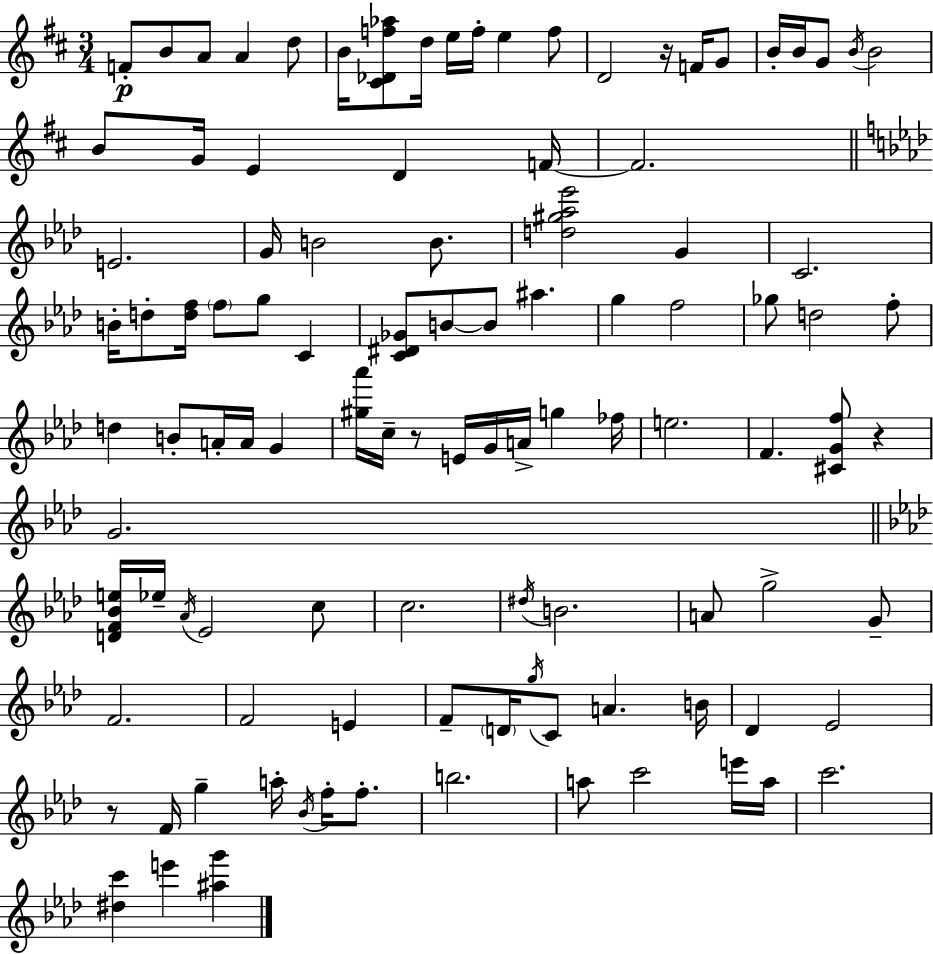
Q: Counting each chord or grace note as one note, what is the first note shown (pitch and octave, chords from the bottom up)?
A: F4